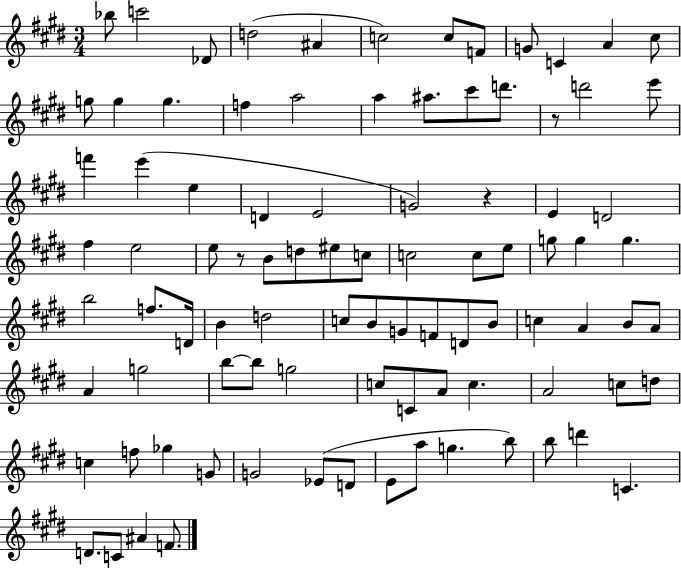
Bb5/e C6/h Db4/e D5/h A#4/q C5/h C5/e F4/e G4/e C4/q A4/q C#5/e G5/e G5/q G5/q. F5/q A5/h A5/q A#5/e. C#6/e D6/e. R/e D6/h E6/e F6/q E6/q E5/q D4/q E4/h G4/h R/q E4/q D4/h F#5/q E5/h E5/e R/e B4/e D5/e E#5/e C5/e C5/h C5/e E5/e G5/e G5/q G5/q. B5/h F5/e. D4/s B4/q D5/h C5/e B4/e G4/e F4/e D4/e B4/e C5/q A4/q B4/e A4/e A4/q G5/h B5/e B5/e G5/h C5/e C4/e A4/e C5/q. A4/h C5/e D5/e C5/q F5/e Gb5/q G4/e G4/h Eb4/e D4/e E4/e A5/e G5/q. B5/e B5/e D6/q C4/q. D4/e. C4/e A#4/q F4/e.